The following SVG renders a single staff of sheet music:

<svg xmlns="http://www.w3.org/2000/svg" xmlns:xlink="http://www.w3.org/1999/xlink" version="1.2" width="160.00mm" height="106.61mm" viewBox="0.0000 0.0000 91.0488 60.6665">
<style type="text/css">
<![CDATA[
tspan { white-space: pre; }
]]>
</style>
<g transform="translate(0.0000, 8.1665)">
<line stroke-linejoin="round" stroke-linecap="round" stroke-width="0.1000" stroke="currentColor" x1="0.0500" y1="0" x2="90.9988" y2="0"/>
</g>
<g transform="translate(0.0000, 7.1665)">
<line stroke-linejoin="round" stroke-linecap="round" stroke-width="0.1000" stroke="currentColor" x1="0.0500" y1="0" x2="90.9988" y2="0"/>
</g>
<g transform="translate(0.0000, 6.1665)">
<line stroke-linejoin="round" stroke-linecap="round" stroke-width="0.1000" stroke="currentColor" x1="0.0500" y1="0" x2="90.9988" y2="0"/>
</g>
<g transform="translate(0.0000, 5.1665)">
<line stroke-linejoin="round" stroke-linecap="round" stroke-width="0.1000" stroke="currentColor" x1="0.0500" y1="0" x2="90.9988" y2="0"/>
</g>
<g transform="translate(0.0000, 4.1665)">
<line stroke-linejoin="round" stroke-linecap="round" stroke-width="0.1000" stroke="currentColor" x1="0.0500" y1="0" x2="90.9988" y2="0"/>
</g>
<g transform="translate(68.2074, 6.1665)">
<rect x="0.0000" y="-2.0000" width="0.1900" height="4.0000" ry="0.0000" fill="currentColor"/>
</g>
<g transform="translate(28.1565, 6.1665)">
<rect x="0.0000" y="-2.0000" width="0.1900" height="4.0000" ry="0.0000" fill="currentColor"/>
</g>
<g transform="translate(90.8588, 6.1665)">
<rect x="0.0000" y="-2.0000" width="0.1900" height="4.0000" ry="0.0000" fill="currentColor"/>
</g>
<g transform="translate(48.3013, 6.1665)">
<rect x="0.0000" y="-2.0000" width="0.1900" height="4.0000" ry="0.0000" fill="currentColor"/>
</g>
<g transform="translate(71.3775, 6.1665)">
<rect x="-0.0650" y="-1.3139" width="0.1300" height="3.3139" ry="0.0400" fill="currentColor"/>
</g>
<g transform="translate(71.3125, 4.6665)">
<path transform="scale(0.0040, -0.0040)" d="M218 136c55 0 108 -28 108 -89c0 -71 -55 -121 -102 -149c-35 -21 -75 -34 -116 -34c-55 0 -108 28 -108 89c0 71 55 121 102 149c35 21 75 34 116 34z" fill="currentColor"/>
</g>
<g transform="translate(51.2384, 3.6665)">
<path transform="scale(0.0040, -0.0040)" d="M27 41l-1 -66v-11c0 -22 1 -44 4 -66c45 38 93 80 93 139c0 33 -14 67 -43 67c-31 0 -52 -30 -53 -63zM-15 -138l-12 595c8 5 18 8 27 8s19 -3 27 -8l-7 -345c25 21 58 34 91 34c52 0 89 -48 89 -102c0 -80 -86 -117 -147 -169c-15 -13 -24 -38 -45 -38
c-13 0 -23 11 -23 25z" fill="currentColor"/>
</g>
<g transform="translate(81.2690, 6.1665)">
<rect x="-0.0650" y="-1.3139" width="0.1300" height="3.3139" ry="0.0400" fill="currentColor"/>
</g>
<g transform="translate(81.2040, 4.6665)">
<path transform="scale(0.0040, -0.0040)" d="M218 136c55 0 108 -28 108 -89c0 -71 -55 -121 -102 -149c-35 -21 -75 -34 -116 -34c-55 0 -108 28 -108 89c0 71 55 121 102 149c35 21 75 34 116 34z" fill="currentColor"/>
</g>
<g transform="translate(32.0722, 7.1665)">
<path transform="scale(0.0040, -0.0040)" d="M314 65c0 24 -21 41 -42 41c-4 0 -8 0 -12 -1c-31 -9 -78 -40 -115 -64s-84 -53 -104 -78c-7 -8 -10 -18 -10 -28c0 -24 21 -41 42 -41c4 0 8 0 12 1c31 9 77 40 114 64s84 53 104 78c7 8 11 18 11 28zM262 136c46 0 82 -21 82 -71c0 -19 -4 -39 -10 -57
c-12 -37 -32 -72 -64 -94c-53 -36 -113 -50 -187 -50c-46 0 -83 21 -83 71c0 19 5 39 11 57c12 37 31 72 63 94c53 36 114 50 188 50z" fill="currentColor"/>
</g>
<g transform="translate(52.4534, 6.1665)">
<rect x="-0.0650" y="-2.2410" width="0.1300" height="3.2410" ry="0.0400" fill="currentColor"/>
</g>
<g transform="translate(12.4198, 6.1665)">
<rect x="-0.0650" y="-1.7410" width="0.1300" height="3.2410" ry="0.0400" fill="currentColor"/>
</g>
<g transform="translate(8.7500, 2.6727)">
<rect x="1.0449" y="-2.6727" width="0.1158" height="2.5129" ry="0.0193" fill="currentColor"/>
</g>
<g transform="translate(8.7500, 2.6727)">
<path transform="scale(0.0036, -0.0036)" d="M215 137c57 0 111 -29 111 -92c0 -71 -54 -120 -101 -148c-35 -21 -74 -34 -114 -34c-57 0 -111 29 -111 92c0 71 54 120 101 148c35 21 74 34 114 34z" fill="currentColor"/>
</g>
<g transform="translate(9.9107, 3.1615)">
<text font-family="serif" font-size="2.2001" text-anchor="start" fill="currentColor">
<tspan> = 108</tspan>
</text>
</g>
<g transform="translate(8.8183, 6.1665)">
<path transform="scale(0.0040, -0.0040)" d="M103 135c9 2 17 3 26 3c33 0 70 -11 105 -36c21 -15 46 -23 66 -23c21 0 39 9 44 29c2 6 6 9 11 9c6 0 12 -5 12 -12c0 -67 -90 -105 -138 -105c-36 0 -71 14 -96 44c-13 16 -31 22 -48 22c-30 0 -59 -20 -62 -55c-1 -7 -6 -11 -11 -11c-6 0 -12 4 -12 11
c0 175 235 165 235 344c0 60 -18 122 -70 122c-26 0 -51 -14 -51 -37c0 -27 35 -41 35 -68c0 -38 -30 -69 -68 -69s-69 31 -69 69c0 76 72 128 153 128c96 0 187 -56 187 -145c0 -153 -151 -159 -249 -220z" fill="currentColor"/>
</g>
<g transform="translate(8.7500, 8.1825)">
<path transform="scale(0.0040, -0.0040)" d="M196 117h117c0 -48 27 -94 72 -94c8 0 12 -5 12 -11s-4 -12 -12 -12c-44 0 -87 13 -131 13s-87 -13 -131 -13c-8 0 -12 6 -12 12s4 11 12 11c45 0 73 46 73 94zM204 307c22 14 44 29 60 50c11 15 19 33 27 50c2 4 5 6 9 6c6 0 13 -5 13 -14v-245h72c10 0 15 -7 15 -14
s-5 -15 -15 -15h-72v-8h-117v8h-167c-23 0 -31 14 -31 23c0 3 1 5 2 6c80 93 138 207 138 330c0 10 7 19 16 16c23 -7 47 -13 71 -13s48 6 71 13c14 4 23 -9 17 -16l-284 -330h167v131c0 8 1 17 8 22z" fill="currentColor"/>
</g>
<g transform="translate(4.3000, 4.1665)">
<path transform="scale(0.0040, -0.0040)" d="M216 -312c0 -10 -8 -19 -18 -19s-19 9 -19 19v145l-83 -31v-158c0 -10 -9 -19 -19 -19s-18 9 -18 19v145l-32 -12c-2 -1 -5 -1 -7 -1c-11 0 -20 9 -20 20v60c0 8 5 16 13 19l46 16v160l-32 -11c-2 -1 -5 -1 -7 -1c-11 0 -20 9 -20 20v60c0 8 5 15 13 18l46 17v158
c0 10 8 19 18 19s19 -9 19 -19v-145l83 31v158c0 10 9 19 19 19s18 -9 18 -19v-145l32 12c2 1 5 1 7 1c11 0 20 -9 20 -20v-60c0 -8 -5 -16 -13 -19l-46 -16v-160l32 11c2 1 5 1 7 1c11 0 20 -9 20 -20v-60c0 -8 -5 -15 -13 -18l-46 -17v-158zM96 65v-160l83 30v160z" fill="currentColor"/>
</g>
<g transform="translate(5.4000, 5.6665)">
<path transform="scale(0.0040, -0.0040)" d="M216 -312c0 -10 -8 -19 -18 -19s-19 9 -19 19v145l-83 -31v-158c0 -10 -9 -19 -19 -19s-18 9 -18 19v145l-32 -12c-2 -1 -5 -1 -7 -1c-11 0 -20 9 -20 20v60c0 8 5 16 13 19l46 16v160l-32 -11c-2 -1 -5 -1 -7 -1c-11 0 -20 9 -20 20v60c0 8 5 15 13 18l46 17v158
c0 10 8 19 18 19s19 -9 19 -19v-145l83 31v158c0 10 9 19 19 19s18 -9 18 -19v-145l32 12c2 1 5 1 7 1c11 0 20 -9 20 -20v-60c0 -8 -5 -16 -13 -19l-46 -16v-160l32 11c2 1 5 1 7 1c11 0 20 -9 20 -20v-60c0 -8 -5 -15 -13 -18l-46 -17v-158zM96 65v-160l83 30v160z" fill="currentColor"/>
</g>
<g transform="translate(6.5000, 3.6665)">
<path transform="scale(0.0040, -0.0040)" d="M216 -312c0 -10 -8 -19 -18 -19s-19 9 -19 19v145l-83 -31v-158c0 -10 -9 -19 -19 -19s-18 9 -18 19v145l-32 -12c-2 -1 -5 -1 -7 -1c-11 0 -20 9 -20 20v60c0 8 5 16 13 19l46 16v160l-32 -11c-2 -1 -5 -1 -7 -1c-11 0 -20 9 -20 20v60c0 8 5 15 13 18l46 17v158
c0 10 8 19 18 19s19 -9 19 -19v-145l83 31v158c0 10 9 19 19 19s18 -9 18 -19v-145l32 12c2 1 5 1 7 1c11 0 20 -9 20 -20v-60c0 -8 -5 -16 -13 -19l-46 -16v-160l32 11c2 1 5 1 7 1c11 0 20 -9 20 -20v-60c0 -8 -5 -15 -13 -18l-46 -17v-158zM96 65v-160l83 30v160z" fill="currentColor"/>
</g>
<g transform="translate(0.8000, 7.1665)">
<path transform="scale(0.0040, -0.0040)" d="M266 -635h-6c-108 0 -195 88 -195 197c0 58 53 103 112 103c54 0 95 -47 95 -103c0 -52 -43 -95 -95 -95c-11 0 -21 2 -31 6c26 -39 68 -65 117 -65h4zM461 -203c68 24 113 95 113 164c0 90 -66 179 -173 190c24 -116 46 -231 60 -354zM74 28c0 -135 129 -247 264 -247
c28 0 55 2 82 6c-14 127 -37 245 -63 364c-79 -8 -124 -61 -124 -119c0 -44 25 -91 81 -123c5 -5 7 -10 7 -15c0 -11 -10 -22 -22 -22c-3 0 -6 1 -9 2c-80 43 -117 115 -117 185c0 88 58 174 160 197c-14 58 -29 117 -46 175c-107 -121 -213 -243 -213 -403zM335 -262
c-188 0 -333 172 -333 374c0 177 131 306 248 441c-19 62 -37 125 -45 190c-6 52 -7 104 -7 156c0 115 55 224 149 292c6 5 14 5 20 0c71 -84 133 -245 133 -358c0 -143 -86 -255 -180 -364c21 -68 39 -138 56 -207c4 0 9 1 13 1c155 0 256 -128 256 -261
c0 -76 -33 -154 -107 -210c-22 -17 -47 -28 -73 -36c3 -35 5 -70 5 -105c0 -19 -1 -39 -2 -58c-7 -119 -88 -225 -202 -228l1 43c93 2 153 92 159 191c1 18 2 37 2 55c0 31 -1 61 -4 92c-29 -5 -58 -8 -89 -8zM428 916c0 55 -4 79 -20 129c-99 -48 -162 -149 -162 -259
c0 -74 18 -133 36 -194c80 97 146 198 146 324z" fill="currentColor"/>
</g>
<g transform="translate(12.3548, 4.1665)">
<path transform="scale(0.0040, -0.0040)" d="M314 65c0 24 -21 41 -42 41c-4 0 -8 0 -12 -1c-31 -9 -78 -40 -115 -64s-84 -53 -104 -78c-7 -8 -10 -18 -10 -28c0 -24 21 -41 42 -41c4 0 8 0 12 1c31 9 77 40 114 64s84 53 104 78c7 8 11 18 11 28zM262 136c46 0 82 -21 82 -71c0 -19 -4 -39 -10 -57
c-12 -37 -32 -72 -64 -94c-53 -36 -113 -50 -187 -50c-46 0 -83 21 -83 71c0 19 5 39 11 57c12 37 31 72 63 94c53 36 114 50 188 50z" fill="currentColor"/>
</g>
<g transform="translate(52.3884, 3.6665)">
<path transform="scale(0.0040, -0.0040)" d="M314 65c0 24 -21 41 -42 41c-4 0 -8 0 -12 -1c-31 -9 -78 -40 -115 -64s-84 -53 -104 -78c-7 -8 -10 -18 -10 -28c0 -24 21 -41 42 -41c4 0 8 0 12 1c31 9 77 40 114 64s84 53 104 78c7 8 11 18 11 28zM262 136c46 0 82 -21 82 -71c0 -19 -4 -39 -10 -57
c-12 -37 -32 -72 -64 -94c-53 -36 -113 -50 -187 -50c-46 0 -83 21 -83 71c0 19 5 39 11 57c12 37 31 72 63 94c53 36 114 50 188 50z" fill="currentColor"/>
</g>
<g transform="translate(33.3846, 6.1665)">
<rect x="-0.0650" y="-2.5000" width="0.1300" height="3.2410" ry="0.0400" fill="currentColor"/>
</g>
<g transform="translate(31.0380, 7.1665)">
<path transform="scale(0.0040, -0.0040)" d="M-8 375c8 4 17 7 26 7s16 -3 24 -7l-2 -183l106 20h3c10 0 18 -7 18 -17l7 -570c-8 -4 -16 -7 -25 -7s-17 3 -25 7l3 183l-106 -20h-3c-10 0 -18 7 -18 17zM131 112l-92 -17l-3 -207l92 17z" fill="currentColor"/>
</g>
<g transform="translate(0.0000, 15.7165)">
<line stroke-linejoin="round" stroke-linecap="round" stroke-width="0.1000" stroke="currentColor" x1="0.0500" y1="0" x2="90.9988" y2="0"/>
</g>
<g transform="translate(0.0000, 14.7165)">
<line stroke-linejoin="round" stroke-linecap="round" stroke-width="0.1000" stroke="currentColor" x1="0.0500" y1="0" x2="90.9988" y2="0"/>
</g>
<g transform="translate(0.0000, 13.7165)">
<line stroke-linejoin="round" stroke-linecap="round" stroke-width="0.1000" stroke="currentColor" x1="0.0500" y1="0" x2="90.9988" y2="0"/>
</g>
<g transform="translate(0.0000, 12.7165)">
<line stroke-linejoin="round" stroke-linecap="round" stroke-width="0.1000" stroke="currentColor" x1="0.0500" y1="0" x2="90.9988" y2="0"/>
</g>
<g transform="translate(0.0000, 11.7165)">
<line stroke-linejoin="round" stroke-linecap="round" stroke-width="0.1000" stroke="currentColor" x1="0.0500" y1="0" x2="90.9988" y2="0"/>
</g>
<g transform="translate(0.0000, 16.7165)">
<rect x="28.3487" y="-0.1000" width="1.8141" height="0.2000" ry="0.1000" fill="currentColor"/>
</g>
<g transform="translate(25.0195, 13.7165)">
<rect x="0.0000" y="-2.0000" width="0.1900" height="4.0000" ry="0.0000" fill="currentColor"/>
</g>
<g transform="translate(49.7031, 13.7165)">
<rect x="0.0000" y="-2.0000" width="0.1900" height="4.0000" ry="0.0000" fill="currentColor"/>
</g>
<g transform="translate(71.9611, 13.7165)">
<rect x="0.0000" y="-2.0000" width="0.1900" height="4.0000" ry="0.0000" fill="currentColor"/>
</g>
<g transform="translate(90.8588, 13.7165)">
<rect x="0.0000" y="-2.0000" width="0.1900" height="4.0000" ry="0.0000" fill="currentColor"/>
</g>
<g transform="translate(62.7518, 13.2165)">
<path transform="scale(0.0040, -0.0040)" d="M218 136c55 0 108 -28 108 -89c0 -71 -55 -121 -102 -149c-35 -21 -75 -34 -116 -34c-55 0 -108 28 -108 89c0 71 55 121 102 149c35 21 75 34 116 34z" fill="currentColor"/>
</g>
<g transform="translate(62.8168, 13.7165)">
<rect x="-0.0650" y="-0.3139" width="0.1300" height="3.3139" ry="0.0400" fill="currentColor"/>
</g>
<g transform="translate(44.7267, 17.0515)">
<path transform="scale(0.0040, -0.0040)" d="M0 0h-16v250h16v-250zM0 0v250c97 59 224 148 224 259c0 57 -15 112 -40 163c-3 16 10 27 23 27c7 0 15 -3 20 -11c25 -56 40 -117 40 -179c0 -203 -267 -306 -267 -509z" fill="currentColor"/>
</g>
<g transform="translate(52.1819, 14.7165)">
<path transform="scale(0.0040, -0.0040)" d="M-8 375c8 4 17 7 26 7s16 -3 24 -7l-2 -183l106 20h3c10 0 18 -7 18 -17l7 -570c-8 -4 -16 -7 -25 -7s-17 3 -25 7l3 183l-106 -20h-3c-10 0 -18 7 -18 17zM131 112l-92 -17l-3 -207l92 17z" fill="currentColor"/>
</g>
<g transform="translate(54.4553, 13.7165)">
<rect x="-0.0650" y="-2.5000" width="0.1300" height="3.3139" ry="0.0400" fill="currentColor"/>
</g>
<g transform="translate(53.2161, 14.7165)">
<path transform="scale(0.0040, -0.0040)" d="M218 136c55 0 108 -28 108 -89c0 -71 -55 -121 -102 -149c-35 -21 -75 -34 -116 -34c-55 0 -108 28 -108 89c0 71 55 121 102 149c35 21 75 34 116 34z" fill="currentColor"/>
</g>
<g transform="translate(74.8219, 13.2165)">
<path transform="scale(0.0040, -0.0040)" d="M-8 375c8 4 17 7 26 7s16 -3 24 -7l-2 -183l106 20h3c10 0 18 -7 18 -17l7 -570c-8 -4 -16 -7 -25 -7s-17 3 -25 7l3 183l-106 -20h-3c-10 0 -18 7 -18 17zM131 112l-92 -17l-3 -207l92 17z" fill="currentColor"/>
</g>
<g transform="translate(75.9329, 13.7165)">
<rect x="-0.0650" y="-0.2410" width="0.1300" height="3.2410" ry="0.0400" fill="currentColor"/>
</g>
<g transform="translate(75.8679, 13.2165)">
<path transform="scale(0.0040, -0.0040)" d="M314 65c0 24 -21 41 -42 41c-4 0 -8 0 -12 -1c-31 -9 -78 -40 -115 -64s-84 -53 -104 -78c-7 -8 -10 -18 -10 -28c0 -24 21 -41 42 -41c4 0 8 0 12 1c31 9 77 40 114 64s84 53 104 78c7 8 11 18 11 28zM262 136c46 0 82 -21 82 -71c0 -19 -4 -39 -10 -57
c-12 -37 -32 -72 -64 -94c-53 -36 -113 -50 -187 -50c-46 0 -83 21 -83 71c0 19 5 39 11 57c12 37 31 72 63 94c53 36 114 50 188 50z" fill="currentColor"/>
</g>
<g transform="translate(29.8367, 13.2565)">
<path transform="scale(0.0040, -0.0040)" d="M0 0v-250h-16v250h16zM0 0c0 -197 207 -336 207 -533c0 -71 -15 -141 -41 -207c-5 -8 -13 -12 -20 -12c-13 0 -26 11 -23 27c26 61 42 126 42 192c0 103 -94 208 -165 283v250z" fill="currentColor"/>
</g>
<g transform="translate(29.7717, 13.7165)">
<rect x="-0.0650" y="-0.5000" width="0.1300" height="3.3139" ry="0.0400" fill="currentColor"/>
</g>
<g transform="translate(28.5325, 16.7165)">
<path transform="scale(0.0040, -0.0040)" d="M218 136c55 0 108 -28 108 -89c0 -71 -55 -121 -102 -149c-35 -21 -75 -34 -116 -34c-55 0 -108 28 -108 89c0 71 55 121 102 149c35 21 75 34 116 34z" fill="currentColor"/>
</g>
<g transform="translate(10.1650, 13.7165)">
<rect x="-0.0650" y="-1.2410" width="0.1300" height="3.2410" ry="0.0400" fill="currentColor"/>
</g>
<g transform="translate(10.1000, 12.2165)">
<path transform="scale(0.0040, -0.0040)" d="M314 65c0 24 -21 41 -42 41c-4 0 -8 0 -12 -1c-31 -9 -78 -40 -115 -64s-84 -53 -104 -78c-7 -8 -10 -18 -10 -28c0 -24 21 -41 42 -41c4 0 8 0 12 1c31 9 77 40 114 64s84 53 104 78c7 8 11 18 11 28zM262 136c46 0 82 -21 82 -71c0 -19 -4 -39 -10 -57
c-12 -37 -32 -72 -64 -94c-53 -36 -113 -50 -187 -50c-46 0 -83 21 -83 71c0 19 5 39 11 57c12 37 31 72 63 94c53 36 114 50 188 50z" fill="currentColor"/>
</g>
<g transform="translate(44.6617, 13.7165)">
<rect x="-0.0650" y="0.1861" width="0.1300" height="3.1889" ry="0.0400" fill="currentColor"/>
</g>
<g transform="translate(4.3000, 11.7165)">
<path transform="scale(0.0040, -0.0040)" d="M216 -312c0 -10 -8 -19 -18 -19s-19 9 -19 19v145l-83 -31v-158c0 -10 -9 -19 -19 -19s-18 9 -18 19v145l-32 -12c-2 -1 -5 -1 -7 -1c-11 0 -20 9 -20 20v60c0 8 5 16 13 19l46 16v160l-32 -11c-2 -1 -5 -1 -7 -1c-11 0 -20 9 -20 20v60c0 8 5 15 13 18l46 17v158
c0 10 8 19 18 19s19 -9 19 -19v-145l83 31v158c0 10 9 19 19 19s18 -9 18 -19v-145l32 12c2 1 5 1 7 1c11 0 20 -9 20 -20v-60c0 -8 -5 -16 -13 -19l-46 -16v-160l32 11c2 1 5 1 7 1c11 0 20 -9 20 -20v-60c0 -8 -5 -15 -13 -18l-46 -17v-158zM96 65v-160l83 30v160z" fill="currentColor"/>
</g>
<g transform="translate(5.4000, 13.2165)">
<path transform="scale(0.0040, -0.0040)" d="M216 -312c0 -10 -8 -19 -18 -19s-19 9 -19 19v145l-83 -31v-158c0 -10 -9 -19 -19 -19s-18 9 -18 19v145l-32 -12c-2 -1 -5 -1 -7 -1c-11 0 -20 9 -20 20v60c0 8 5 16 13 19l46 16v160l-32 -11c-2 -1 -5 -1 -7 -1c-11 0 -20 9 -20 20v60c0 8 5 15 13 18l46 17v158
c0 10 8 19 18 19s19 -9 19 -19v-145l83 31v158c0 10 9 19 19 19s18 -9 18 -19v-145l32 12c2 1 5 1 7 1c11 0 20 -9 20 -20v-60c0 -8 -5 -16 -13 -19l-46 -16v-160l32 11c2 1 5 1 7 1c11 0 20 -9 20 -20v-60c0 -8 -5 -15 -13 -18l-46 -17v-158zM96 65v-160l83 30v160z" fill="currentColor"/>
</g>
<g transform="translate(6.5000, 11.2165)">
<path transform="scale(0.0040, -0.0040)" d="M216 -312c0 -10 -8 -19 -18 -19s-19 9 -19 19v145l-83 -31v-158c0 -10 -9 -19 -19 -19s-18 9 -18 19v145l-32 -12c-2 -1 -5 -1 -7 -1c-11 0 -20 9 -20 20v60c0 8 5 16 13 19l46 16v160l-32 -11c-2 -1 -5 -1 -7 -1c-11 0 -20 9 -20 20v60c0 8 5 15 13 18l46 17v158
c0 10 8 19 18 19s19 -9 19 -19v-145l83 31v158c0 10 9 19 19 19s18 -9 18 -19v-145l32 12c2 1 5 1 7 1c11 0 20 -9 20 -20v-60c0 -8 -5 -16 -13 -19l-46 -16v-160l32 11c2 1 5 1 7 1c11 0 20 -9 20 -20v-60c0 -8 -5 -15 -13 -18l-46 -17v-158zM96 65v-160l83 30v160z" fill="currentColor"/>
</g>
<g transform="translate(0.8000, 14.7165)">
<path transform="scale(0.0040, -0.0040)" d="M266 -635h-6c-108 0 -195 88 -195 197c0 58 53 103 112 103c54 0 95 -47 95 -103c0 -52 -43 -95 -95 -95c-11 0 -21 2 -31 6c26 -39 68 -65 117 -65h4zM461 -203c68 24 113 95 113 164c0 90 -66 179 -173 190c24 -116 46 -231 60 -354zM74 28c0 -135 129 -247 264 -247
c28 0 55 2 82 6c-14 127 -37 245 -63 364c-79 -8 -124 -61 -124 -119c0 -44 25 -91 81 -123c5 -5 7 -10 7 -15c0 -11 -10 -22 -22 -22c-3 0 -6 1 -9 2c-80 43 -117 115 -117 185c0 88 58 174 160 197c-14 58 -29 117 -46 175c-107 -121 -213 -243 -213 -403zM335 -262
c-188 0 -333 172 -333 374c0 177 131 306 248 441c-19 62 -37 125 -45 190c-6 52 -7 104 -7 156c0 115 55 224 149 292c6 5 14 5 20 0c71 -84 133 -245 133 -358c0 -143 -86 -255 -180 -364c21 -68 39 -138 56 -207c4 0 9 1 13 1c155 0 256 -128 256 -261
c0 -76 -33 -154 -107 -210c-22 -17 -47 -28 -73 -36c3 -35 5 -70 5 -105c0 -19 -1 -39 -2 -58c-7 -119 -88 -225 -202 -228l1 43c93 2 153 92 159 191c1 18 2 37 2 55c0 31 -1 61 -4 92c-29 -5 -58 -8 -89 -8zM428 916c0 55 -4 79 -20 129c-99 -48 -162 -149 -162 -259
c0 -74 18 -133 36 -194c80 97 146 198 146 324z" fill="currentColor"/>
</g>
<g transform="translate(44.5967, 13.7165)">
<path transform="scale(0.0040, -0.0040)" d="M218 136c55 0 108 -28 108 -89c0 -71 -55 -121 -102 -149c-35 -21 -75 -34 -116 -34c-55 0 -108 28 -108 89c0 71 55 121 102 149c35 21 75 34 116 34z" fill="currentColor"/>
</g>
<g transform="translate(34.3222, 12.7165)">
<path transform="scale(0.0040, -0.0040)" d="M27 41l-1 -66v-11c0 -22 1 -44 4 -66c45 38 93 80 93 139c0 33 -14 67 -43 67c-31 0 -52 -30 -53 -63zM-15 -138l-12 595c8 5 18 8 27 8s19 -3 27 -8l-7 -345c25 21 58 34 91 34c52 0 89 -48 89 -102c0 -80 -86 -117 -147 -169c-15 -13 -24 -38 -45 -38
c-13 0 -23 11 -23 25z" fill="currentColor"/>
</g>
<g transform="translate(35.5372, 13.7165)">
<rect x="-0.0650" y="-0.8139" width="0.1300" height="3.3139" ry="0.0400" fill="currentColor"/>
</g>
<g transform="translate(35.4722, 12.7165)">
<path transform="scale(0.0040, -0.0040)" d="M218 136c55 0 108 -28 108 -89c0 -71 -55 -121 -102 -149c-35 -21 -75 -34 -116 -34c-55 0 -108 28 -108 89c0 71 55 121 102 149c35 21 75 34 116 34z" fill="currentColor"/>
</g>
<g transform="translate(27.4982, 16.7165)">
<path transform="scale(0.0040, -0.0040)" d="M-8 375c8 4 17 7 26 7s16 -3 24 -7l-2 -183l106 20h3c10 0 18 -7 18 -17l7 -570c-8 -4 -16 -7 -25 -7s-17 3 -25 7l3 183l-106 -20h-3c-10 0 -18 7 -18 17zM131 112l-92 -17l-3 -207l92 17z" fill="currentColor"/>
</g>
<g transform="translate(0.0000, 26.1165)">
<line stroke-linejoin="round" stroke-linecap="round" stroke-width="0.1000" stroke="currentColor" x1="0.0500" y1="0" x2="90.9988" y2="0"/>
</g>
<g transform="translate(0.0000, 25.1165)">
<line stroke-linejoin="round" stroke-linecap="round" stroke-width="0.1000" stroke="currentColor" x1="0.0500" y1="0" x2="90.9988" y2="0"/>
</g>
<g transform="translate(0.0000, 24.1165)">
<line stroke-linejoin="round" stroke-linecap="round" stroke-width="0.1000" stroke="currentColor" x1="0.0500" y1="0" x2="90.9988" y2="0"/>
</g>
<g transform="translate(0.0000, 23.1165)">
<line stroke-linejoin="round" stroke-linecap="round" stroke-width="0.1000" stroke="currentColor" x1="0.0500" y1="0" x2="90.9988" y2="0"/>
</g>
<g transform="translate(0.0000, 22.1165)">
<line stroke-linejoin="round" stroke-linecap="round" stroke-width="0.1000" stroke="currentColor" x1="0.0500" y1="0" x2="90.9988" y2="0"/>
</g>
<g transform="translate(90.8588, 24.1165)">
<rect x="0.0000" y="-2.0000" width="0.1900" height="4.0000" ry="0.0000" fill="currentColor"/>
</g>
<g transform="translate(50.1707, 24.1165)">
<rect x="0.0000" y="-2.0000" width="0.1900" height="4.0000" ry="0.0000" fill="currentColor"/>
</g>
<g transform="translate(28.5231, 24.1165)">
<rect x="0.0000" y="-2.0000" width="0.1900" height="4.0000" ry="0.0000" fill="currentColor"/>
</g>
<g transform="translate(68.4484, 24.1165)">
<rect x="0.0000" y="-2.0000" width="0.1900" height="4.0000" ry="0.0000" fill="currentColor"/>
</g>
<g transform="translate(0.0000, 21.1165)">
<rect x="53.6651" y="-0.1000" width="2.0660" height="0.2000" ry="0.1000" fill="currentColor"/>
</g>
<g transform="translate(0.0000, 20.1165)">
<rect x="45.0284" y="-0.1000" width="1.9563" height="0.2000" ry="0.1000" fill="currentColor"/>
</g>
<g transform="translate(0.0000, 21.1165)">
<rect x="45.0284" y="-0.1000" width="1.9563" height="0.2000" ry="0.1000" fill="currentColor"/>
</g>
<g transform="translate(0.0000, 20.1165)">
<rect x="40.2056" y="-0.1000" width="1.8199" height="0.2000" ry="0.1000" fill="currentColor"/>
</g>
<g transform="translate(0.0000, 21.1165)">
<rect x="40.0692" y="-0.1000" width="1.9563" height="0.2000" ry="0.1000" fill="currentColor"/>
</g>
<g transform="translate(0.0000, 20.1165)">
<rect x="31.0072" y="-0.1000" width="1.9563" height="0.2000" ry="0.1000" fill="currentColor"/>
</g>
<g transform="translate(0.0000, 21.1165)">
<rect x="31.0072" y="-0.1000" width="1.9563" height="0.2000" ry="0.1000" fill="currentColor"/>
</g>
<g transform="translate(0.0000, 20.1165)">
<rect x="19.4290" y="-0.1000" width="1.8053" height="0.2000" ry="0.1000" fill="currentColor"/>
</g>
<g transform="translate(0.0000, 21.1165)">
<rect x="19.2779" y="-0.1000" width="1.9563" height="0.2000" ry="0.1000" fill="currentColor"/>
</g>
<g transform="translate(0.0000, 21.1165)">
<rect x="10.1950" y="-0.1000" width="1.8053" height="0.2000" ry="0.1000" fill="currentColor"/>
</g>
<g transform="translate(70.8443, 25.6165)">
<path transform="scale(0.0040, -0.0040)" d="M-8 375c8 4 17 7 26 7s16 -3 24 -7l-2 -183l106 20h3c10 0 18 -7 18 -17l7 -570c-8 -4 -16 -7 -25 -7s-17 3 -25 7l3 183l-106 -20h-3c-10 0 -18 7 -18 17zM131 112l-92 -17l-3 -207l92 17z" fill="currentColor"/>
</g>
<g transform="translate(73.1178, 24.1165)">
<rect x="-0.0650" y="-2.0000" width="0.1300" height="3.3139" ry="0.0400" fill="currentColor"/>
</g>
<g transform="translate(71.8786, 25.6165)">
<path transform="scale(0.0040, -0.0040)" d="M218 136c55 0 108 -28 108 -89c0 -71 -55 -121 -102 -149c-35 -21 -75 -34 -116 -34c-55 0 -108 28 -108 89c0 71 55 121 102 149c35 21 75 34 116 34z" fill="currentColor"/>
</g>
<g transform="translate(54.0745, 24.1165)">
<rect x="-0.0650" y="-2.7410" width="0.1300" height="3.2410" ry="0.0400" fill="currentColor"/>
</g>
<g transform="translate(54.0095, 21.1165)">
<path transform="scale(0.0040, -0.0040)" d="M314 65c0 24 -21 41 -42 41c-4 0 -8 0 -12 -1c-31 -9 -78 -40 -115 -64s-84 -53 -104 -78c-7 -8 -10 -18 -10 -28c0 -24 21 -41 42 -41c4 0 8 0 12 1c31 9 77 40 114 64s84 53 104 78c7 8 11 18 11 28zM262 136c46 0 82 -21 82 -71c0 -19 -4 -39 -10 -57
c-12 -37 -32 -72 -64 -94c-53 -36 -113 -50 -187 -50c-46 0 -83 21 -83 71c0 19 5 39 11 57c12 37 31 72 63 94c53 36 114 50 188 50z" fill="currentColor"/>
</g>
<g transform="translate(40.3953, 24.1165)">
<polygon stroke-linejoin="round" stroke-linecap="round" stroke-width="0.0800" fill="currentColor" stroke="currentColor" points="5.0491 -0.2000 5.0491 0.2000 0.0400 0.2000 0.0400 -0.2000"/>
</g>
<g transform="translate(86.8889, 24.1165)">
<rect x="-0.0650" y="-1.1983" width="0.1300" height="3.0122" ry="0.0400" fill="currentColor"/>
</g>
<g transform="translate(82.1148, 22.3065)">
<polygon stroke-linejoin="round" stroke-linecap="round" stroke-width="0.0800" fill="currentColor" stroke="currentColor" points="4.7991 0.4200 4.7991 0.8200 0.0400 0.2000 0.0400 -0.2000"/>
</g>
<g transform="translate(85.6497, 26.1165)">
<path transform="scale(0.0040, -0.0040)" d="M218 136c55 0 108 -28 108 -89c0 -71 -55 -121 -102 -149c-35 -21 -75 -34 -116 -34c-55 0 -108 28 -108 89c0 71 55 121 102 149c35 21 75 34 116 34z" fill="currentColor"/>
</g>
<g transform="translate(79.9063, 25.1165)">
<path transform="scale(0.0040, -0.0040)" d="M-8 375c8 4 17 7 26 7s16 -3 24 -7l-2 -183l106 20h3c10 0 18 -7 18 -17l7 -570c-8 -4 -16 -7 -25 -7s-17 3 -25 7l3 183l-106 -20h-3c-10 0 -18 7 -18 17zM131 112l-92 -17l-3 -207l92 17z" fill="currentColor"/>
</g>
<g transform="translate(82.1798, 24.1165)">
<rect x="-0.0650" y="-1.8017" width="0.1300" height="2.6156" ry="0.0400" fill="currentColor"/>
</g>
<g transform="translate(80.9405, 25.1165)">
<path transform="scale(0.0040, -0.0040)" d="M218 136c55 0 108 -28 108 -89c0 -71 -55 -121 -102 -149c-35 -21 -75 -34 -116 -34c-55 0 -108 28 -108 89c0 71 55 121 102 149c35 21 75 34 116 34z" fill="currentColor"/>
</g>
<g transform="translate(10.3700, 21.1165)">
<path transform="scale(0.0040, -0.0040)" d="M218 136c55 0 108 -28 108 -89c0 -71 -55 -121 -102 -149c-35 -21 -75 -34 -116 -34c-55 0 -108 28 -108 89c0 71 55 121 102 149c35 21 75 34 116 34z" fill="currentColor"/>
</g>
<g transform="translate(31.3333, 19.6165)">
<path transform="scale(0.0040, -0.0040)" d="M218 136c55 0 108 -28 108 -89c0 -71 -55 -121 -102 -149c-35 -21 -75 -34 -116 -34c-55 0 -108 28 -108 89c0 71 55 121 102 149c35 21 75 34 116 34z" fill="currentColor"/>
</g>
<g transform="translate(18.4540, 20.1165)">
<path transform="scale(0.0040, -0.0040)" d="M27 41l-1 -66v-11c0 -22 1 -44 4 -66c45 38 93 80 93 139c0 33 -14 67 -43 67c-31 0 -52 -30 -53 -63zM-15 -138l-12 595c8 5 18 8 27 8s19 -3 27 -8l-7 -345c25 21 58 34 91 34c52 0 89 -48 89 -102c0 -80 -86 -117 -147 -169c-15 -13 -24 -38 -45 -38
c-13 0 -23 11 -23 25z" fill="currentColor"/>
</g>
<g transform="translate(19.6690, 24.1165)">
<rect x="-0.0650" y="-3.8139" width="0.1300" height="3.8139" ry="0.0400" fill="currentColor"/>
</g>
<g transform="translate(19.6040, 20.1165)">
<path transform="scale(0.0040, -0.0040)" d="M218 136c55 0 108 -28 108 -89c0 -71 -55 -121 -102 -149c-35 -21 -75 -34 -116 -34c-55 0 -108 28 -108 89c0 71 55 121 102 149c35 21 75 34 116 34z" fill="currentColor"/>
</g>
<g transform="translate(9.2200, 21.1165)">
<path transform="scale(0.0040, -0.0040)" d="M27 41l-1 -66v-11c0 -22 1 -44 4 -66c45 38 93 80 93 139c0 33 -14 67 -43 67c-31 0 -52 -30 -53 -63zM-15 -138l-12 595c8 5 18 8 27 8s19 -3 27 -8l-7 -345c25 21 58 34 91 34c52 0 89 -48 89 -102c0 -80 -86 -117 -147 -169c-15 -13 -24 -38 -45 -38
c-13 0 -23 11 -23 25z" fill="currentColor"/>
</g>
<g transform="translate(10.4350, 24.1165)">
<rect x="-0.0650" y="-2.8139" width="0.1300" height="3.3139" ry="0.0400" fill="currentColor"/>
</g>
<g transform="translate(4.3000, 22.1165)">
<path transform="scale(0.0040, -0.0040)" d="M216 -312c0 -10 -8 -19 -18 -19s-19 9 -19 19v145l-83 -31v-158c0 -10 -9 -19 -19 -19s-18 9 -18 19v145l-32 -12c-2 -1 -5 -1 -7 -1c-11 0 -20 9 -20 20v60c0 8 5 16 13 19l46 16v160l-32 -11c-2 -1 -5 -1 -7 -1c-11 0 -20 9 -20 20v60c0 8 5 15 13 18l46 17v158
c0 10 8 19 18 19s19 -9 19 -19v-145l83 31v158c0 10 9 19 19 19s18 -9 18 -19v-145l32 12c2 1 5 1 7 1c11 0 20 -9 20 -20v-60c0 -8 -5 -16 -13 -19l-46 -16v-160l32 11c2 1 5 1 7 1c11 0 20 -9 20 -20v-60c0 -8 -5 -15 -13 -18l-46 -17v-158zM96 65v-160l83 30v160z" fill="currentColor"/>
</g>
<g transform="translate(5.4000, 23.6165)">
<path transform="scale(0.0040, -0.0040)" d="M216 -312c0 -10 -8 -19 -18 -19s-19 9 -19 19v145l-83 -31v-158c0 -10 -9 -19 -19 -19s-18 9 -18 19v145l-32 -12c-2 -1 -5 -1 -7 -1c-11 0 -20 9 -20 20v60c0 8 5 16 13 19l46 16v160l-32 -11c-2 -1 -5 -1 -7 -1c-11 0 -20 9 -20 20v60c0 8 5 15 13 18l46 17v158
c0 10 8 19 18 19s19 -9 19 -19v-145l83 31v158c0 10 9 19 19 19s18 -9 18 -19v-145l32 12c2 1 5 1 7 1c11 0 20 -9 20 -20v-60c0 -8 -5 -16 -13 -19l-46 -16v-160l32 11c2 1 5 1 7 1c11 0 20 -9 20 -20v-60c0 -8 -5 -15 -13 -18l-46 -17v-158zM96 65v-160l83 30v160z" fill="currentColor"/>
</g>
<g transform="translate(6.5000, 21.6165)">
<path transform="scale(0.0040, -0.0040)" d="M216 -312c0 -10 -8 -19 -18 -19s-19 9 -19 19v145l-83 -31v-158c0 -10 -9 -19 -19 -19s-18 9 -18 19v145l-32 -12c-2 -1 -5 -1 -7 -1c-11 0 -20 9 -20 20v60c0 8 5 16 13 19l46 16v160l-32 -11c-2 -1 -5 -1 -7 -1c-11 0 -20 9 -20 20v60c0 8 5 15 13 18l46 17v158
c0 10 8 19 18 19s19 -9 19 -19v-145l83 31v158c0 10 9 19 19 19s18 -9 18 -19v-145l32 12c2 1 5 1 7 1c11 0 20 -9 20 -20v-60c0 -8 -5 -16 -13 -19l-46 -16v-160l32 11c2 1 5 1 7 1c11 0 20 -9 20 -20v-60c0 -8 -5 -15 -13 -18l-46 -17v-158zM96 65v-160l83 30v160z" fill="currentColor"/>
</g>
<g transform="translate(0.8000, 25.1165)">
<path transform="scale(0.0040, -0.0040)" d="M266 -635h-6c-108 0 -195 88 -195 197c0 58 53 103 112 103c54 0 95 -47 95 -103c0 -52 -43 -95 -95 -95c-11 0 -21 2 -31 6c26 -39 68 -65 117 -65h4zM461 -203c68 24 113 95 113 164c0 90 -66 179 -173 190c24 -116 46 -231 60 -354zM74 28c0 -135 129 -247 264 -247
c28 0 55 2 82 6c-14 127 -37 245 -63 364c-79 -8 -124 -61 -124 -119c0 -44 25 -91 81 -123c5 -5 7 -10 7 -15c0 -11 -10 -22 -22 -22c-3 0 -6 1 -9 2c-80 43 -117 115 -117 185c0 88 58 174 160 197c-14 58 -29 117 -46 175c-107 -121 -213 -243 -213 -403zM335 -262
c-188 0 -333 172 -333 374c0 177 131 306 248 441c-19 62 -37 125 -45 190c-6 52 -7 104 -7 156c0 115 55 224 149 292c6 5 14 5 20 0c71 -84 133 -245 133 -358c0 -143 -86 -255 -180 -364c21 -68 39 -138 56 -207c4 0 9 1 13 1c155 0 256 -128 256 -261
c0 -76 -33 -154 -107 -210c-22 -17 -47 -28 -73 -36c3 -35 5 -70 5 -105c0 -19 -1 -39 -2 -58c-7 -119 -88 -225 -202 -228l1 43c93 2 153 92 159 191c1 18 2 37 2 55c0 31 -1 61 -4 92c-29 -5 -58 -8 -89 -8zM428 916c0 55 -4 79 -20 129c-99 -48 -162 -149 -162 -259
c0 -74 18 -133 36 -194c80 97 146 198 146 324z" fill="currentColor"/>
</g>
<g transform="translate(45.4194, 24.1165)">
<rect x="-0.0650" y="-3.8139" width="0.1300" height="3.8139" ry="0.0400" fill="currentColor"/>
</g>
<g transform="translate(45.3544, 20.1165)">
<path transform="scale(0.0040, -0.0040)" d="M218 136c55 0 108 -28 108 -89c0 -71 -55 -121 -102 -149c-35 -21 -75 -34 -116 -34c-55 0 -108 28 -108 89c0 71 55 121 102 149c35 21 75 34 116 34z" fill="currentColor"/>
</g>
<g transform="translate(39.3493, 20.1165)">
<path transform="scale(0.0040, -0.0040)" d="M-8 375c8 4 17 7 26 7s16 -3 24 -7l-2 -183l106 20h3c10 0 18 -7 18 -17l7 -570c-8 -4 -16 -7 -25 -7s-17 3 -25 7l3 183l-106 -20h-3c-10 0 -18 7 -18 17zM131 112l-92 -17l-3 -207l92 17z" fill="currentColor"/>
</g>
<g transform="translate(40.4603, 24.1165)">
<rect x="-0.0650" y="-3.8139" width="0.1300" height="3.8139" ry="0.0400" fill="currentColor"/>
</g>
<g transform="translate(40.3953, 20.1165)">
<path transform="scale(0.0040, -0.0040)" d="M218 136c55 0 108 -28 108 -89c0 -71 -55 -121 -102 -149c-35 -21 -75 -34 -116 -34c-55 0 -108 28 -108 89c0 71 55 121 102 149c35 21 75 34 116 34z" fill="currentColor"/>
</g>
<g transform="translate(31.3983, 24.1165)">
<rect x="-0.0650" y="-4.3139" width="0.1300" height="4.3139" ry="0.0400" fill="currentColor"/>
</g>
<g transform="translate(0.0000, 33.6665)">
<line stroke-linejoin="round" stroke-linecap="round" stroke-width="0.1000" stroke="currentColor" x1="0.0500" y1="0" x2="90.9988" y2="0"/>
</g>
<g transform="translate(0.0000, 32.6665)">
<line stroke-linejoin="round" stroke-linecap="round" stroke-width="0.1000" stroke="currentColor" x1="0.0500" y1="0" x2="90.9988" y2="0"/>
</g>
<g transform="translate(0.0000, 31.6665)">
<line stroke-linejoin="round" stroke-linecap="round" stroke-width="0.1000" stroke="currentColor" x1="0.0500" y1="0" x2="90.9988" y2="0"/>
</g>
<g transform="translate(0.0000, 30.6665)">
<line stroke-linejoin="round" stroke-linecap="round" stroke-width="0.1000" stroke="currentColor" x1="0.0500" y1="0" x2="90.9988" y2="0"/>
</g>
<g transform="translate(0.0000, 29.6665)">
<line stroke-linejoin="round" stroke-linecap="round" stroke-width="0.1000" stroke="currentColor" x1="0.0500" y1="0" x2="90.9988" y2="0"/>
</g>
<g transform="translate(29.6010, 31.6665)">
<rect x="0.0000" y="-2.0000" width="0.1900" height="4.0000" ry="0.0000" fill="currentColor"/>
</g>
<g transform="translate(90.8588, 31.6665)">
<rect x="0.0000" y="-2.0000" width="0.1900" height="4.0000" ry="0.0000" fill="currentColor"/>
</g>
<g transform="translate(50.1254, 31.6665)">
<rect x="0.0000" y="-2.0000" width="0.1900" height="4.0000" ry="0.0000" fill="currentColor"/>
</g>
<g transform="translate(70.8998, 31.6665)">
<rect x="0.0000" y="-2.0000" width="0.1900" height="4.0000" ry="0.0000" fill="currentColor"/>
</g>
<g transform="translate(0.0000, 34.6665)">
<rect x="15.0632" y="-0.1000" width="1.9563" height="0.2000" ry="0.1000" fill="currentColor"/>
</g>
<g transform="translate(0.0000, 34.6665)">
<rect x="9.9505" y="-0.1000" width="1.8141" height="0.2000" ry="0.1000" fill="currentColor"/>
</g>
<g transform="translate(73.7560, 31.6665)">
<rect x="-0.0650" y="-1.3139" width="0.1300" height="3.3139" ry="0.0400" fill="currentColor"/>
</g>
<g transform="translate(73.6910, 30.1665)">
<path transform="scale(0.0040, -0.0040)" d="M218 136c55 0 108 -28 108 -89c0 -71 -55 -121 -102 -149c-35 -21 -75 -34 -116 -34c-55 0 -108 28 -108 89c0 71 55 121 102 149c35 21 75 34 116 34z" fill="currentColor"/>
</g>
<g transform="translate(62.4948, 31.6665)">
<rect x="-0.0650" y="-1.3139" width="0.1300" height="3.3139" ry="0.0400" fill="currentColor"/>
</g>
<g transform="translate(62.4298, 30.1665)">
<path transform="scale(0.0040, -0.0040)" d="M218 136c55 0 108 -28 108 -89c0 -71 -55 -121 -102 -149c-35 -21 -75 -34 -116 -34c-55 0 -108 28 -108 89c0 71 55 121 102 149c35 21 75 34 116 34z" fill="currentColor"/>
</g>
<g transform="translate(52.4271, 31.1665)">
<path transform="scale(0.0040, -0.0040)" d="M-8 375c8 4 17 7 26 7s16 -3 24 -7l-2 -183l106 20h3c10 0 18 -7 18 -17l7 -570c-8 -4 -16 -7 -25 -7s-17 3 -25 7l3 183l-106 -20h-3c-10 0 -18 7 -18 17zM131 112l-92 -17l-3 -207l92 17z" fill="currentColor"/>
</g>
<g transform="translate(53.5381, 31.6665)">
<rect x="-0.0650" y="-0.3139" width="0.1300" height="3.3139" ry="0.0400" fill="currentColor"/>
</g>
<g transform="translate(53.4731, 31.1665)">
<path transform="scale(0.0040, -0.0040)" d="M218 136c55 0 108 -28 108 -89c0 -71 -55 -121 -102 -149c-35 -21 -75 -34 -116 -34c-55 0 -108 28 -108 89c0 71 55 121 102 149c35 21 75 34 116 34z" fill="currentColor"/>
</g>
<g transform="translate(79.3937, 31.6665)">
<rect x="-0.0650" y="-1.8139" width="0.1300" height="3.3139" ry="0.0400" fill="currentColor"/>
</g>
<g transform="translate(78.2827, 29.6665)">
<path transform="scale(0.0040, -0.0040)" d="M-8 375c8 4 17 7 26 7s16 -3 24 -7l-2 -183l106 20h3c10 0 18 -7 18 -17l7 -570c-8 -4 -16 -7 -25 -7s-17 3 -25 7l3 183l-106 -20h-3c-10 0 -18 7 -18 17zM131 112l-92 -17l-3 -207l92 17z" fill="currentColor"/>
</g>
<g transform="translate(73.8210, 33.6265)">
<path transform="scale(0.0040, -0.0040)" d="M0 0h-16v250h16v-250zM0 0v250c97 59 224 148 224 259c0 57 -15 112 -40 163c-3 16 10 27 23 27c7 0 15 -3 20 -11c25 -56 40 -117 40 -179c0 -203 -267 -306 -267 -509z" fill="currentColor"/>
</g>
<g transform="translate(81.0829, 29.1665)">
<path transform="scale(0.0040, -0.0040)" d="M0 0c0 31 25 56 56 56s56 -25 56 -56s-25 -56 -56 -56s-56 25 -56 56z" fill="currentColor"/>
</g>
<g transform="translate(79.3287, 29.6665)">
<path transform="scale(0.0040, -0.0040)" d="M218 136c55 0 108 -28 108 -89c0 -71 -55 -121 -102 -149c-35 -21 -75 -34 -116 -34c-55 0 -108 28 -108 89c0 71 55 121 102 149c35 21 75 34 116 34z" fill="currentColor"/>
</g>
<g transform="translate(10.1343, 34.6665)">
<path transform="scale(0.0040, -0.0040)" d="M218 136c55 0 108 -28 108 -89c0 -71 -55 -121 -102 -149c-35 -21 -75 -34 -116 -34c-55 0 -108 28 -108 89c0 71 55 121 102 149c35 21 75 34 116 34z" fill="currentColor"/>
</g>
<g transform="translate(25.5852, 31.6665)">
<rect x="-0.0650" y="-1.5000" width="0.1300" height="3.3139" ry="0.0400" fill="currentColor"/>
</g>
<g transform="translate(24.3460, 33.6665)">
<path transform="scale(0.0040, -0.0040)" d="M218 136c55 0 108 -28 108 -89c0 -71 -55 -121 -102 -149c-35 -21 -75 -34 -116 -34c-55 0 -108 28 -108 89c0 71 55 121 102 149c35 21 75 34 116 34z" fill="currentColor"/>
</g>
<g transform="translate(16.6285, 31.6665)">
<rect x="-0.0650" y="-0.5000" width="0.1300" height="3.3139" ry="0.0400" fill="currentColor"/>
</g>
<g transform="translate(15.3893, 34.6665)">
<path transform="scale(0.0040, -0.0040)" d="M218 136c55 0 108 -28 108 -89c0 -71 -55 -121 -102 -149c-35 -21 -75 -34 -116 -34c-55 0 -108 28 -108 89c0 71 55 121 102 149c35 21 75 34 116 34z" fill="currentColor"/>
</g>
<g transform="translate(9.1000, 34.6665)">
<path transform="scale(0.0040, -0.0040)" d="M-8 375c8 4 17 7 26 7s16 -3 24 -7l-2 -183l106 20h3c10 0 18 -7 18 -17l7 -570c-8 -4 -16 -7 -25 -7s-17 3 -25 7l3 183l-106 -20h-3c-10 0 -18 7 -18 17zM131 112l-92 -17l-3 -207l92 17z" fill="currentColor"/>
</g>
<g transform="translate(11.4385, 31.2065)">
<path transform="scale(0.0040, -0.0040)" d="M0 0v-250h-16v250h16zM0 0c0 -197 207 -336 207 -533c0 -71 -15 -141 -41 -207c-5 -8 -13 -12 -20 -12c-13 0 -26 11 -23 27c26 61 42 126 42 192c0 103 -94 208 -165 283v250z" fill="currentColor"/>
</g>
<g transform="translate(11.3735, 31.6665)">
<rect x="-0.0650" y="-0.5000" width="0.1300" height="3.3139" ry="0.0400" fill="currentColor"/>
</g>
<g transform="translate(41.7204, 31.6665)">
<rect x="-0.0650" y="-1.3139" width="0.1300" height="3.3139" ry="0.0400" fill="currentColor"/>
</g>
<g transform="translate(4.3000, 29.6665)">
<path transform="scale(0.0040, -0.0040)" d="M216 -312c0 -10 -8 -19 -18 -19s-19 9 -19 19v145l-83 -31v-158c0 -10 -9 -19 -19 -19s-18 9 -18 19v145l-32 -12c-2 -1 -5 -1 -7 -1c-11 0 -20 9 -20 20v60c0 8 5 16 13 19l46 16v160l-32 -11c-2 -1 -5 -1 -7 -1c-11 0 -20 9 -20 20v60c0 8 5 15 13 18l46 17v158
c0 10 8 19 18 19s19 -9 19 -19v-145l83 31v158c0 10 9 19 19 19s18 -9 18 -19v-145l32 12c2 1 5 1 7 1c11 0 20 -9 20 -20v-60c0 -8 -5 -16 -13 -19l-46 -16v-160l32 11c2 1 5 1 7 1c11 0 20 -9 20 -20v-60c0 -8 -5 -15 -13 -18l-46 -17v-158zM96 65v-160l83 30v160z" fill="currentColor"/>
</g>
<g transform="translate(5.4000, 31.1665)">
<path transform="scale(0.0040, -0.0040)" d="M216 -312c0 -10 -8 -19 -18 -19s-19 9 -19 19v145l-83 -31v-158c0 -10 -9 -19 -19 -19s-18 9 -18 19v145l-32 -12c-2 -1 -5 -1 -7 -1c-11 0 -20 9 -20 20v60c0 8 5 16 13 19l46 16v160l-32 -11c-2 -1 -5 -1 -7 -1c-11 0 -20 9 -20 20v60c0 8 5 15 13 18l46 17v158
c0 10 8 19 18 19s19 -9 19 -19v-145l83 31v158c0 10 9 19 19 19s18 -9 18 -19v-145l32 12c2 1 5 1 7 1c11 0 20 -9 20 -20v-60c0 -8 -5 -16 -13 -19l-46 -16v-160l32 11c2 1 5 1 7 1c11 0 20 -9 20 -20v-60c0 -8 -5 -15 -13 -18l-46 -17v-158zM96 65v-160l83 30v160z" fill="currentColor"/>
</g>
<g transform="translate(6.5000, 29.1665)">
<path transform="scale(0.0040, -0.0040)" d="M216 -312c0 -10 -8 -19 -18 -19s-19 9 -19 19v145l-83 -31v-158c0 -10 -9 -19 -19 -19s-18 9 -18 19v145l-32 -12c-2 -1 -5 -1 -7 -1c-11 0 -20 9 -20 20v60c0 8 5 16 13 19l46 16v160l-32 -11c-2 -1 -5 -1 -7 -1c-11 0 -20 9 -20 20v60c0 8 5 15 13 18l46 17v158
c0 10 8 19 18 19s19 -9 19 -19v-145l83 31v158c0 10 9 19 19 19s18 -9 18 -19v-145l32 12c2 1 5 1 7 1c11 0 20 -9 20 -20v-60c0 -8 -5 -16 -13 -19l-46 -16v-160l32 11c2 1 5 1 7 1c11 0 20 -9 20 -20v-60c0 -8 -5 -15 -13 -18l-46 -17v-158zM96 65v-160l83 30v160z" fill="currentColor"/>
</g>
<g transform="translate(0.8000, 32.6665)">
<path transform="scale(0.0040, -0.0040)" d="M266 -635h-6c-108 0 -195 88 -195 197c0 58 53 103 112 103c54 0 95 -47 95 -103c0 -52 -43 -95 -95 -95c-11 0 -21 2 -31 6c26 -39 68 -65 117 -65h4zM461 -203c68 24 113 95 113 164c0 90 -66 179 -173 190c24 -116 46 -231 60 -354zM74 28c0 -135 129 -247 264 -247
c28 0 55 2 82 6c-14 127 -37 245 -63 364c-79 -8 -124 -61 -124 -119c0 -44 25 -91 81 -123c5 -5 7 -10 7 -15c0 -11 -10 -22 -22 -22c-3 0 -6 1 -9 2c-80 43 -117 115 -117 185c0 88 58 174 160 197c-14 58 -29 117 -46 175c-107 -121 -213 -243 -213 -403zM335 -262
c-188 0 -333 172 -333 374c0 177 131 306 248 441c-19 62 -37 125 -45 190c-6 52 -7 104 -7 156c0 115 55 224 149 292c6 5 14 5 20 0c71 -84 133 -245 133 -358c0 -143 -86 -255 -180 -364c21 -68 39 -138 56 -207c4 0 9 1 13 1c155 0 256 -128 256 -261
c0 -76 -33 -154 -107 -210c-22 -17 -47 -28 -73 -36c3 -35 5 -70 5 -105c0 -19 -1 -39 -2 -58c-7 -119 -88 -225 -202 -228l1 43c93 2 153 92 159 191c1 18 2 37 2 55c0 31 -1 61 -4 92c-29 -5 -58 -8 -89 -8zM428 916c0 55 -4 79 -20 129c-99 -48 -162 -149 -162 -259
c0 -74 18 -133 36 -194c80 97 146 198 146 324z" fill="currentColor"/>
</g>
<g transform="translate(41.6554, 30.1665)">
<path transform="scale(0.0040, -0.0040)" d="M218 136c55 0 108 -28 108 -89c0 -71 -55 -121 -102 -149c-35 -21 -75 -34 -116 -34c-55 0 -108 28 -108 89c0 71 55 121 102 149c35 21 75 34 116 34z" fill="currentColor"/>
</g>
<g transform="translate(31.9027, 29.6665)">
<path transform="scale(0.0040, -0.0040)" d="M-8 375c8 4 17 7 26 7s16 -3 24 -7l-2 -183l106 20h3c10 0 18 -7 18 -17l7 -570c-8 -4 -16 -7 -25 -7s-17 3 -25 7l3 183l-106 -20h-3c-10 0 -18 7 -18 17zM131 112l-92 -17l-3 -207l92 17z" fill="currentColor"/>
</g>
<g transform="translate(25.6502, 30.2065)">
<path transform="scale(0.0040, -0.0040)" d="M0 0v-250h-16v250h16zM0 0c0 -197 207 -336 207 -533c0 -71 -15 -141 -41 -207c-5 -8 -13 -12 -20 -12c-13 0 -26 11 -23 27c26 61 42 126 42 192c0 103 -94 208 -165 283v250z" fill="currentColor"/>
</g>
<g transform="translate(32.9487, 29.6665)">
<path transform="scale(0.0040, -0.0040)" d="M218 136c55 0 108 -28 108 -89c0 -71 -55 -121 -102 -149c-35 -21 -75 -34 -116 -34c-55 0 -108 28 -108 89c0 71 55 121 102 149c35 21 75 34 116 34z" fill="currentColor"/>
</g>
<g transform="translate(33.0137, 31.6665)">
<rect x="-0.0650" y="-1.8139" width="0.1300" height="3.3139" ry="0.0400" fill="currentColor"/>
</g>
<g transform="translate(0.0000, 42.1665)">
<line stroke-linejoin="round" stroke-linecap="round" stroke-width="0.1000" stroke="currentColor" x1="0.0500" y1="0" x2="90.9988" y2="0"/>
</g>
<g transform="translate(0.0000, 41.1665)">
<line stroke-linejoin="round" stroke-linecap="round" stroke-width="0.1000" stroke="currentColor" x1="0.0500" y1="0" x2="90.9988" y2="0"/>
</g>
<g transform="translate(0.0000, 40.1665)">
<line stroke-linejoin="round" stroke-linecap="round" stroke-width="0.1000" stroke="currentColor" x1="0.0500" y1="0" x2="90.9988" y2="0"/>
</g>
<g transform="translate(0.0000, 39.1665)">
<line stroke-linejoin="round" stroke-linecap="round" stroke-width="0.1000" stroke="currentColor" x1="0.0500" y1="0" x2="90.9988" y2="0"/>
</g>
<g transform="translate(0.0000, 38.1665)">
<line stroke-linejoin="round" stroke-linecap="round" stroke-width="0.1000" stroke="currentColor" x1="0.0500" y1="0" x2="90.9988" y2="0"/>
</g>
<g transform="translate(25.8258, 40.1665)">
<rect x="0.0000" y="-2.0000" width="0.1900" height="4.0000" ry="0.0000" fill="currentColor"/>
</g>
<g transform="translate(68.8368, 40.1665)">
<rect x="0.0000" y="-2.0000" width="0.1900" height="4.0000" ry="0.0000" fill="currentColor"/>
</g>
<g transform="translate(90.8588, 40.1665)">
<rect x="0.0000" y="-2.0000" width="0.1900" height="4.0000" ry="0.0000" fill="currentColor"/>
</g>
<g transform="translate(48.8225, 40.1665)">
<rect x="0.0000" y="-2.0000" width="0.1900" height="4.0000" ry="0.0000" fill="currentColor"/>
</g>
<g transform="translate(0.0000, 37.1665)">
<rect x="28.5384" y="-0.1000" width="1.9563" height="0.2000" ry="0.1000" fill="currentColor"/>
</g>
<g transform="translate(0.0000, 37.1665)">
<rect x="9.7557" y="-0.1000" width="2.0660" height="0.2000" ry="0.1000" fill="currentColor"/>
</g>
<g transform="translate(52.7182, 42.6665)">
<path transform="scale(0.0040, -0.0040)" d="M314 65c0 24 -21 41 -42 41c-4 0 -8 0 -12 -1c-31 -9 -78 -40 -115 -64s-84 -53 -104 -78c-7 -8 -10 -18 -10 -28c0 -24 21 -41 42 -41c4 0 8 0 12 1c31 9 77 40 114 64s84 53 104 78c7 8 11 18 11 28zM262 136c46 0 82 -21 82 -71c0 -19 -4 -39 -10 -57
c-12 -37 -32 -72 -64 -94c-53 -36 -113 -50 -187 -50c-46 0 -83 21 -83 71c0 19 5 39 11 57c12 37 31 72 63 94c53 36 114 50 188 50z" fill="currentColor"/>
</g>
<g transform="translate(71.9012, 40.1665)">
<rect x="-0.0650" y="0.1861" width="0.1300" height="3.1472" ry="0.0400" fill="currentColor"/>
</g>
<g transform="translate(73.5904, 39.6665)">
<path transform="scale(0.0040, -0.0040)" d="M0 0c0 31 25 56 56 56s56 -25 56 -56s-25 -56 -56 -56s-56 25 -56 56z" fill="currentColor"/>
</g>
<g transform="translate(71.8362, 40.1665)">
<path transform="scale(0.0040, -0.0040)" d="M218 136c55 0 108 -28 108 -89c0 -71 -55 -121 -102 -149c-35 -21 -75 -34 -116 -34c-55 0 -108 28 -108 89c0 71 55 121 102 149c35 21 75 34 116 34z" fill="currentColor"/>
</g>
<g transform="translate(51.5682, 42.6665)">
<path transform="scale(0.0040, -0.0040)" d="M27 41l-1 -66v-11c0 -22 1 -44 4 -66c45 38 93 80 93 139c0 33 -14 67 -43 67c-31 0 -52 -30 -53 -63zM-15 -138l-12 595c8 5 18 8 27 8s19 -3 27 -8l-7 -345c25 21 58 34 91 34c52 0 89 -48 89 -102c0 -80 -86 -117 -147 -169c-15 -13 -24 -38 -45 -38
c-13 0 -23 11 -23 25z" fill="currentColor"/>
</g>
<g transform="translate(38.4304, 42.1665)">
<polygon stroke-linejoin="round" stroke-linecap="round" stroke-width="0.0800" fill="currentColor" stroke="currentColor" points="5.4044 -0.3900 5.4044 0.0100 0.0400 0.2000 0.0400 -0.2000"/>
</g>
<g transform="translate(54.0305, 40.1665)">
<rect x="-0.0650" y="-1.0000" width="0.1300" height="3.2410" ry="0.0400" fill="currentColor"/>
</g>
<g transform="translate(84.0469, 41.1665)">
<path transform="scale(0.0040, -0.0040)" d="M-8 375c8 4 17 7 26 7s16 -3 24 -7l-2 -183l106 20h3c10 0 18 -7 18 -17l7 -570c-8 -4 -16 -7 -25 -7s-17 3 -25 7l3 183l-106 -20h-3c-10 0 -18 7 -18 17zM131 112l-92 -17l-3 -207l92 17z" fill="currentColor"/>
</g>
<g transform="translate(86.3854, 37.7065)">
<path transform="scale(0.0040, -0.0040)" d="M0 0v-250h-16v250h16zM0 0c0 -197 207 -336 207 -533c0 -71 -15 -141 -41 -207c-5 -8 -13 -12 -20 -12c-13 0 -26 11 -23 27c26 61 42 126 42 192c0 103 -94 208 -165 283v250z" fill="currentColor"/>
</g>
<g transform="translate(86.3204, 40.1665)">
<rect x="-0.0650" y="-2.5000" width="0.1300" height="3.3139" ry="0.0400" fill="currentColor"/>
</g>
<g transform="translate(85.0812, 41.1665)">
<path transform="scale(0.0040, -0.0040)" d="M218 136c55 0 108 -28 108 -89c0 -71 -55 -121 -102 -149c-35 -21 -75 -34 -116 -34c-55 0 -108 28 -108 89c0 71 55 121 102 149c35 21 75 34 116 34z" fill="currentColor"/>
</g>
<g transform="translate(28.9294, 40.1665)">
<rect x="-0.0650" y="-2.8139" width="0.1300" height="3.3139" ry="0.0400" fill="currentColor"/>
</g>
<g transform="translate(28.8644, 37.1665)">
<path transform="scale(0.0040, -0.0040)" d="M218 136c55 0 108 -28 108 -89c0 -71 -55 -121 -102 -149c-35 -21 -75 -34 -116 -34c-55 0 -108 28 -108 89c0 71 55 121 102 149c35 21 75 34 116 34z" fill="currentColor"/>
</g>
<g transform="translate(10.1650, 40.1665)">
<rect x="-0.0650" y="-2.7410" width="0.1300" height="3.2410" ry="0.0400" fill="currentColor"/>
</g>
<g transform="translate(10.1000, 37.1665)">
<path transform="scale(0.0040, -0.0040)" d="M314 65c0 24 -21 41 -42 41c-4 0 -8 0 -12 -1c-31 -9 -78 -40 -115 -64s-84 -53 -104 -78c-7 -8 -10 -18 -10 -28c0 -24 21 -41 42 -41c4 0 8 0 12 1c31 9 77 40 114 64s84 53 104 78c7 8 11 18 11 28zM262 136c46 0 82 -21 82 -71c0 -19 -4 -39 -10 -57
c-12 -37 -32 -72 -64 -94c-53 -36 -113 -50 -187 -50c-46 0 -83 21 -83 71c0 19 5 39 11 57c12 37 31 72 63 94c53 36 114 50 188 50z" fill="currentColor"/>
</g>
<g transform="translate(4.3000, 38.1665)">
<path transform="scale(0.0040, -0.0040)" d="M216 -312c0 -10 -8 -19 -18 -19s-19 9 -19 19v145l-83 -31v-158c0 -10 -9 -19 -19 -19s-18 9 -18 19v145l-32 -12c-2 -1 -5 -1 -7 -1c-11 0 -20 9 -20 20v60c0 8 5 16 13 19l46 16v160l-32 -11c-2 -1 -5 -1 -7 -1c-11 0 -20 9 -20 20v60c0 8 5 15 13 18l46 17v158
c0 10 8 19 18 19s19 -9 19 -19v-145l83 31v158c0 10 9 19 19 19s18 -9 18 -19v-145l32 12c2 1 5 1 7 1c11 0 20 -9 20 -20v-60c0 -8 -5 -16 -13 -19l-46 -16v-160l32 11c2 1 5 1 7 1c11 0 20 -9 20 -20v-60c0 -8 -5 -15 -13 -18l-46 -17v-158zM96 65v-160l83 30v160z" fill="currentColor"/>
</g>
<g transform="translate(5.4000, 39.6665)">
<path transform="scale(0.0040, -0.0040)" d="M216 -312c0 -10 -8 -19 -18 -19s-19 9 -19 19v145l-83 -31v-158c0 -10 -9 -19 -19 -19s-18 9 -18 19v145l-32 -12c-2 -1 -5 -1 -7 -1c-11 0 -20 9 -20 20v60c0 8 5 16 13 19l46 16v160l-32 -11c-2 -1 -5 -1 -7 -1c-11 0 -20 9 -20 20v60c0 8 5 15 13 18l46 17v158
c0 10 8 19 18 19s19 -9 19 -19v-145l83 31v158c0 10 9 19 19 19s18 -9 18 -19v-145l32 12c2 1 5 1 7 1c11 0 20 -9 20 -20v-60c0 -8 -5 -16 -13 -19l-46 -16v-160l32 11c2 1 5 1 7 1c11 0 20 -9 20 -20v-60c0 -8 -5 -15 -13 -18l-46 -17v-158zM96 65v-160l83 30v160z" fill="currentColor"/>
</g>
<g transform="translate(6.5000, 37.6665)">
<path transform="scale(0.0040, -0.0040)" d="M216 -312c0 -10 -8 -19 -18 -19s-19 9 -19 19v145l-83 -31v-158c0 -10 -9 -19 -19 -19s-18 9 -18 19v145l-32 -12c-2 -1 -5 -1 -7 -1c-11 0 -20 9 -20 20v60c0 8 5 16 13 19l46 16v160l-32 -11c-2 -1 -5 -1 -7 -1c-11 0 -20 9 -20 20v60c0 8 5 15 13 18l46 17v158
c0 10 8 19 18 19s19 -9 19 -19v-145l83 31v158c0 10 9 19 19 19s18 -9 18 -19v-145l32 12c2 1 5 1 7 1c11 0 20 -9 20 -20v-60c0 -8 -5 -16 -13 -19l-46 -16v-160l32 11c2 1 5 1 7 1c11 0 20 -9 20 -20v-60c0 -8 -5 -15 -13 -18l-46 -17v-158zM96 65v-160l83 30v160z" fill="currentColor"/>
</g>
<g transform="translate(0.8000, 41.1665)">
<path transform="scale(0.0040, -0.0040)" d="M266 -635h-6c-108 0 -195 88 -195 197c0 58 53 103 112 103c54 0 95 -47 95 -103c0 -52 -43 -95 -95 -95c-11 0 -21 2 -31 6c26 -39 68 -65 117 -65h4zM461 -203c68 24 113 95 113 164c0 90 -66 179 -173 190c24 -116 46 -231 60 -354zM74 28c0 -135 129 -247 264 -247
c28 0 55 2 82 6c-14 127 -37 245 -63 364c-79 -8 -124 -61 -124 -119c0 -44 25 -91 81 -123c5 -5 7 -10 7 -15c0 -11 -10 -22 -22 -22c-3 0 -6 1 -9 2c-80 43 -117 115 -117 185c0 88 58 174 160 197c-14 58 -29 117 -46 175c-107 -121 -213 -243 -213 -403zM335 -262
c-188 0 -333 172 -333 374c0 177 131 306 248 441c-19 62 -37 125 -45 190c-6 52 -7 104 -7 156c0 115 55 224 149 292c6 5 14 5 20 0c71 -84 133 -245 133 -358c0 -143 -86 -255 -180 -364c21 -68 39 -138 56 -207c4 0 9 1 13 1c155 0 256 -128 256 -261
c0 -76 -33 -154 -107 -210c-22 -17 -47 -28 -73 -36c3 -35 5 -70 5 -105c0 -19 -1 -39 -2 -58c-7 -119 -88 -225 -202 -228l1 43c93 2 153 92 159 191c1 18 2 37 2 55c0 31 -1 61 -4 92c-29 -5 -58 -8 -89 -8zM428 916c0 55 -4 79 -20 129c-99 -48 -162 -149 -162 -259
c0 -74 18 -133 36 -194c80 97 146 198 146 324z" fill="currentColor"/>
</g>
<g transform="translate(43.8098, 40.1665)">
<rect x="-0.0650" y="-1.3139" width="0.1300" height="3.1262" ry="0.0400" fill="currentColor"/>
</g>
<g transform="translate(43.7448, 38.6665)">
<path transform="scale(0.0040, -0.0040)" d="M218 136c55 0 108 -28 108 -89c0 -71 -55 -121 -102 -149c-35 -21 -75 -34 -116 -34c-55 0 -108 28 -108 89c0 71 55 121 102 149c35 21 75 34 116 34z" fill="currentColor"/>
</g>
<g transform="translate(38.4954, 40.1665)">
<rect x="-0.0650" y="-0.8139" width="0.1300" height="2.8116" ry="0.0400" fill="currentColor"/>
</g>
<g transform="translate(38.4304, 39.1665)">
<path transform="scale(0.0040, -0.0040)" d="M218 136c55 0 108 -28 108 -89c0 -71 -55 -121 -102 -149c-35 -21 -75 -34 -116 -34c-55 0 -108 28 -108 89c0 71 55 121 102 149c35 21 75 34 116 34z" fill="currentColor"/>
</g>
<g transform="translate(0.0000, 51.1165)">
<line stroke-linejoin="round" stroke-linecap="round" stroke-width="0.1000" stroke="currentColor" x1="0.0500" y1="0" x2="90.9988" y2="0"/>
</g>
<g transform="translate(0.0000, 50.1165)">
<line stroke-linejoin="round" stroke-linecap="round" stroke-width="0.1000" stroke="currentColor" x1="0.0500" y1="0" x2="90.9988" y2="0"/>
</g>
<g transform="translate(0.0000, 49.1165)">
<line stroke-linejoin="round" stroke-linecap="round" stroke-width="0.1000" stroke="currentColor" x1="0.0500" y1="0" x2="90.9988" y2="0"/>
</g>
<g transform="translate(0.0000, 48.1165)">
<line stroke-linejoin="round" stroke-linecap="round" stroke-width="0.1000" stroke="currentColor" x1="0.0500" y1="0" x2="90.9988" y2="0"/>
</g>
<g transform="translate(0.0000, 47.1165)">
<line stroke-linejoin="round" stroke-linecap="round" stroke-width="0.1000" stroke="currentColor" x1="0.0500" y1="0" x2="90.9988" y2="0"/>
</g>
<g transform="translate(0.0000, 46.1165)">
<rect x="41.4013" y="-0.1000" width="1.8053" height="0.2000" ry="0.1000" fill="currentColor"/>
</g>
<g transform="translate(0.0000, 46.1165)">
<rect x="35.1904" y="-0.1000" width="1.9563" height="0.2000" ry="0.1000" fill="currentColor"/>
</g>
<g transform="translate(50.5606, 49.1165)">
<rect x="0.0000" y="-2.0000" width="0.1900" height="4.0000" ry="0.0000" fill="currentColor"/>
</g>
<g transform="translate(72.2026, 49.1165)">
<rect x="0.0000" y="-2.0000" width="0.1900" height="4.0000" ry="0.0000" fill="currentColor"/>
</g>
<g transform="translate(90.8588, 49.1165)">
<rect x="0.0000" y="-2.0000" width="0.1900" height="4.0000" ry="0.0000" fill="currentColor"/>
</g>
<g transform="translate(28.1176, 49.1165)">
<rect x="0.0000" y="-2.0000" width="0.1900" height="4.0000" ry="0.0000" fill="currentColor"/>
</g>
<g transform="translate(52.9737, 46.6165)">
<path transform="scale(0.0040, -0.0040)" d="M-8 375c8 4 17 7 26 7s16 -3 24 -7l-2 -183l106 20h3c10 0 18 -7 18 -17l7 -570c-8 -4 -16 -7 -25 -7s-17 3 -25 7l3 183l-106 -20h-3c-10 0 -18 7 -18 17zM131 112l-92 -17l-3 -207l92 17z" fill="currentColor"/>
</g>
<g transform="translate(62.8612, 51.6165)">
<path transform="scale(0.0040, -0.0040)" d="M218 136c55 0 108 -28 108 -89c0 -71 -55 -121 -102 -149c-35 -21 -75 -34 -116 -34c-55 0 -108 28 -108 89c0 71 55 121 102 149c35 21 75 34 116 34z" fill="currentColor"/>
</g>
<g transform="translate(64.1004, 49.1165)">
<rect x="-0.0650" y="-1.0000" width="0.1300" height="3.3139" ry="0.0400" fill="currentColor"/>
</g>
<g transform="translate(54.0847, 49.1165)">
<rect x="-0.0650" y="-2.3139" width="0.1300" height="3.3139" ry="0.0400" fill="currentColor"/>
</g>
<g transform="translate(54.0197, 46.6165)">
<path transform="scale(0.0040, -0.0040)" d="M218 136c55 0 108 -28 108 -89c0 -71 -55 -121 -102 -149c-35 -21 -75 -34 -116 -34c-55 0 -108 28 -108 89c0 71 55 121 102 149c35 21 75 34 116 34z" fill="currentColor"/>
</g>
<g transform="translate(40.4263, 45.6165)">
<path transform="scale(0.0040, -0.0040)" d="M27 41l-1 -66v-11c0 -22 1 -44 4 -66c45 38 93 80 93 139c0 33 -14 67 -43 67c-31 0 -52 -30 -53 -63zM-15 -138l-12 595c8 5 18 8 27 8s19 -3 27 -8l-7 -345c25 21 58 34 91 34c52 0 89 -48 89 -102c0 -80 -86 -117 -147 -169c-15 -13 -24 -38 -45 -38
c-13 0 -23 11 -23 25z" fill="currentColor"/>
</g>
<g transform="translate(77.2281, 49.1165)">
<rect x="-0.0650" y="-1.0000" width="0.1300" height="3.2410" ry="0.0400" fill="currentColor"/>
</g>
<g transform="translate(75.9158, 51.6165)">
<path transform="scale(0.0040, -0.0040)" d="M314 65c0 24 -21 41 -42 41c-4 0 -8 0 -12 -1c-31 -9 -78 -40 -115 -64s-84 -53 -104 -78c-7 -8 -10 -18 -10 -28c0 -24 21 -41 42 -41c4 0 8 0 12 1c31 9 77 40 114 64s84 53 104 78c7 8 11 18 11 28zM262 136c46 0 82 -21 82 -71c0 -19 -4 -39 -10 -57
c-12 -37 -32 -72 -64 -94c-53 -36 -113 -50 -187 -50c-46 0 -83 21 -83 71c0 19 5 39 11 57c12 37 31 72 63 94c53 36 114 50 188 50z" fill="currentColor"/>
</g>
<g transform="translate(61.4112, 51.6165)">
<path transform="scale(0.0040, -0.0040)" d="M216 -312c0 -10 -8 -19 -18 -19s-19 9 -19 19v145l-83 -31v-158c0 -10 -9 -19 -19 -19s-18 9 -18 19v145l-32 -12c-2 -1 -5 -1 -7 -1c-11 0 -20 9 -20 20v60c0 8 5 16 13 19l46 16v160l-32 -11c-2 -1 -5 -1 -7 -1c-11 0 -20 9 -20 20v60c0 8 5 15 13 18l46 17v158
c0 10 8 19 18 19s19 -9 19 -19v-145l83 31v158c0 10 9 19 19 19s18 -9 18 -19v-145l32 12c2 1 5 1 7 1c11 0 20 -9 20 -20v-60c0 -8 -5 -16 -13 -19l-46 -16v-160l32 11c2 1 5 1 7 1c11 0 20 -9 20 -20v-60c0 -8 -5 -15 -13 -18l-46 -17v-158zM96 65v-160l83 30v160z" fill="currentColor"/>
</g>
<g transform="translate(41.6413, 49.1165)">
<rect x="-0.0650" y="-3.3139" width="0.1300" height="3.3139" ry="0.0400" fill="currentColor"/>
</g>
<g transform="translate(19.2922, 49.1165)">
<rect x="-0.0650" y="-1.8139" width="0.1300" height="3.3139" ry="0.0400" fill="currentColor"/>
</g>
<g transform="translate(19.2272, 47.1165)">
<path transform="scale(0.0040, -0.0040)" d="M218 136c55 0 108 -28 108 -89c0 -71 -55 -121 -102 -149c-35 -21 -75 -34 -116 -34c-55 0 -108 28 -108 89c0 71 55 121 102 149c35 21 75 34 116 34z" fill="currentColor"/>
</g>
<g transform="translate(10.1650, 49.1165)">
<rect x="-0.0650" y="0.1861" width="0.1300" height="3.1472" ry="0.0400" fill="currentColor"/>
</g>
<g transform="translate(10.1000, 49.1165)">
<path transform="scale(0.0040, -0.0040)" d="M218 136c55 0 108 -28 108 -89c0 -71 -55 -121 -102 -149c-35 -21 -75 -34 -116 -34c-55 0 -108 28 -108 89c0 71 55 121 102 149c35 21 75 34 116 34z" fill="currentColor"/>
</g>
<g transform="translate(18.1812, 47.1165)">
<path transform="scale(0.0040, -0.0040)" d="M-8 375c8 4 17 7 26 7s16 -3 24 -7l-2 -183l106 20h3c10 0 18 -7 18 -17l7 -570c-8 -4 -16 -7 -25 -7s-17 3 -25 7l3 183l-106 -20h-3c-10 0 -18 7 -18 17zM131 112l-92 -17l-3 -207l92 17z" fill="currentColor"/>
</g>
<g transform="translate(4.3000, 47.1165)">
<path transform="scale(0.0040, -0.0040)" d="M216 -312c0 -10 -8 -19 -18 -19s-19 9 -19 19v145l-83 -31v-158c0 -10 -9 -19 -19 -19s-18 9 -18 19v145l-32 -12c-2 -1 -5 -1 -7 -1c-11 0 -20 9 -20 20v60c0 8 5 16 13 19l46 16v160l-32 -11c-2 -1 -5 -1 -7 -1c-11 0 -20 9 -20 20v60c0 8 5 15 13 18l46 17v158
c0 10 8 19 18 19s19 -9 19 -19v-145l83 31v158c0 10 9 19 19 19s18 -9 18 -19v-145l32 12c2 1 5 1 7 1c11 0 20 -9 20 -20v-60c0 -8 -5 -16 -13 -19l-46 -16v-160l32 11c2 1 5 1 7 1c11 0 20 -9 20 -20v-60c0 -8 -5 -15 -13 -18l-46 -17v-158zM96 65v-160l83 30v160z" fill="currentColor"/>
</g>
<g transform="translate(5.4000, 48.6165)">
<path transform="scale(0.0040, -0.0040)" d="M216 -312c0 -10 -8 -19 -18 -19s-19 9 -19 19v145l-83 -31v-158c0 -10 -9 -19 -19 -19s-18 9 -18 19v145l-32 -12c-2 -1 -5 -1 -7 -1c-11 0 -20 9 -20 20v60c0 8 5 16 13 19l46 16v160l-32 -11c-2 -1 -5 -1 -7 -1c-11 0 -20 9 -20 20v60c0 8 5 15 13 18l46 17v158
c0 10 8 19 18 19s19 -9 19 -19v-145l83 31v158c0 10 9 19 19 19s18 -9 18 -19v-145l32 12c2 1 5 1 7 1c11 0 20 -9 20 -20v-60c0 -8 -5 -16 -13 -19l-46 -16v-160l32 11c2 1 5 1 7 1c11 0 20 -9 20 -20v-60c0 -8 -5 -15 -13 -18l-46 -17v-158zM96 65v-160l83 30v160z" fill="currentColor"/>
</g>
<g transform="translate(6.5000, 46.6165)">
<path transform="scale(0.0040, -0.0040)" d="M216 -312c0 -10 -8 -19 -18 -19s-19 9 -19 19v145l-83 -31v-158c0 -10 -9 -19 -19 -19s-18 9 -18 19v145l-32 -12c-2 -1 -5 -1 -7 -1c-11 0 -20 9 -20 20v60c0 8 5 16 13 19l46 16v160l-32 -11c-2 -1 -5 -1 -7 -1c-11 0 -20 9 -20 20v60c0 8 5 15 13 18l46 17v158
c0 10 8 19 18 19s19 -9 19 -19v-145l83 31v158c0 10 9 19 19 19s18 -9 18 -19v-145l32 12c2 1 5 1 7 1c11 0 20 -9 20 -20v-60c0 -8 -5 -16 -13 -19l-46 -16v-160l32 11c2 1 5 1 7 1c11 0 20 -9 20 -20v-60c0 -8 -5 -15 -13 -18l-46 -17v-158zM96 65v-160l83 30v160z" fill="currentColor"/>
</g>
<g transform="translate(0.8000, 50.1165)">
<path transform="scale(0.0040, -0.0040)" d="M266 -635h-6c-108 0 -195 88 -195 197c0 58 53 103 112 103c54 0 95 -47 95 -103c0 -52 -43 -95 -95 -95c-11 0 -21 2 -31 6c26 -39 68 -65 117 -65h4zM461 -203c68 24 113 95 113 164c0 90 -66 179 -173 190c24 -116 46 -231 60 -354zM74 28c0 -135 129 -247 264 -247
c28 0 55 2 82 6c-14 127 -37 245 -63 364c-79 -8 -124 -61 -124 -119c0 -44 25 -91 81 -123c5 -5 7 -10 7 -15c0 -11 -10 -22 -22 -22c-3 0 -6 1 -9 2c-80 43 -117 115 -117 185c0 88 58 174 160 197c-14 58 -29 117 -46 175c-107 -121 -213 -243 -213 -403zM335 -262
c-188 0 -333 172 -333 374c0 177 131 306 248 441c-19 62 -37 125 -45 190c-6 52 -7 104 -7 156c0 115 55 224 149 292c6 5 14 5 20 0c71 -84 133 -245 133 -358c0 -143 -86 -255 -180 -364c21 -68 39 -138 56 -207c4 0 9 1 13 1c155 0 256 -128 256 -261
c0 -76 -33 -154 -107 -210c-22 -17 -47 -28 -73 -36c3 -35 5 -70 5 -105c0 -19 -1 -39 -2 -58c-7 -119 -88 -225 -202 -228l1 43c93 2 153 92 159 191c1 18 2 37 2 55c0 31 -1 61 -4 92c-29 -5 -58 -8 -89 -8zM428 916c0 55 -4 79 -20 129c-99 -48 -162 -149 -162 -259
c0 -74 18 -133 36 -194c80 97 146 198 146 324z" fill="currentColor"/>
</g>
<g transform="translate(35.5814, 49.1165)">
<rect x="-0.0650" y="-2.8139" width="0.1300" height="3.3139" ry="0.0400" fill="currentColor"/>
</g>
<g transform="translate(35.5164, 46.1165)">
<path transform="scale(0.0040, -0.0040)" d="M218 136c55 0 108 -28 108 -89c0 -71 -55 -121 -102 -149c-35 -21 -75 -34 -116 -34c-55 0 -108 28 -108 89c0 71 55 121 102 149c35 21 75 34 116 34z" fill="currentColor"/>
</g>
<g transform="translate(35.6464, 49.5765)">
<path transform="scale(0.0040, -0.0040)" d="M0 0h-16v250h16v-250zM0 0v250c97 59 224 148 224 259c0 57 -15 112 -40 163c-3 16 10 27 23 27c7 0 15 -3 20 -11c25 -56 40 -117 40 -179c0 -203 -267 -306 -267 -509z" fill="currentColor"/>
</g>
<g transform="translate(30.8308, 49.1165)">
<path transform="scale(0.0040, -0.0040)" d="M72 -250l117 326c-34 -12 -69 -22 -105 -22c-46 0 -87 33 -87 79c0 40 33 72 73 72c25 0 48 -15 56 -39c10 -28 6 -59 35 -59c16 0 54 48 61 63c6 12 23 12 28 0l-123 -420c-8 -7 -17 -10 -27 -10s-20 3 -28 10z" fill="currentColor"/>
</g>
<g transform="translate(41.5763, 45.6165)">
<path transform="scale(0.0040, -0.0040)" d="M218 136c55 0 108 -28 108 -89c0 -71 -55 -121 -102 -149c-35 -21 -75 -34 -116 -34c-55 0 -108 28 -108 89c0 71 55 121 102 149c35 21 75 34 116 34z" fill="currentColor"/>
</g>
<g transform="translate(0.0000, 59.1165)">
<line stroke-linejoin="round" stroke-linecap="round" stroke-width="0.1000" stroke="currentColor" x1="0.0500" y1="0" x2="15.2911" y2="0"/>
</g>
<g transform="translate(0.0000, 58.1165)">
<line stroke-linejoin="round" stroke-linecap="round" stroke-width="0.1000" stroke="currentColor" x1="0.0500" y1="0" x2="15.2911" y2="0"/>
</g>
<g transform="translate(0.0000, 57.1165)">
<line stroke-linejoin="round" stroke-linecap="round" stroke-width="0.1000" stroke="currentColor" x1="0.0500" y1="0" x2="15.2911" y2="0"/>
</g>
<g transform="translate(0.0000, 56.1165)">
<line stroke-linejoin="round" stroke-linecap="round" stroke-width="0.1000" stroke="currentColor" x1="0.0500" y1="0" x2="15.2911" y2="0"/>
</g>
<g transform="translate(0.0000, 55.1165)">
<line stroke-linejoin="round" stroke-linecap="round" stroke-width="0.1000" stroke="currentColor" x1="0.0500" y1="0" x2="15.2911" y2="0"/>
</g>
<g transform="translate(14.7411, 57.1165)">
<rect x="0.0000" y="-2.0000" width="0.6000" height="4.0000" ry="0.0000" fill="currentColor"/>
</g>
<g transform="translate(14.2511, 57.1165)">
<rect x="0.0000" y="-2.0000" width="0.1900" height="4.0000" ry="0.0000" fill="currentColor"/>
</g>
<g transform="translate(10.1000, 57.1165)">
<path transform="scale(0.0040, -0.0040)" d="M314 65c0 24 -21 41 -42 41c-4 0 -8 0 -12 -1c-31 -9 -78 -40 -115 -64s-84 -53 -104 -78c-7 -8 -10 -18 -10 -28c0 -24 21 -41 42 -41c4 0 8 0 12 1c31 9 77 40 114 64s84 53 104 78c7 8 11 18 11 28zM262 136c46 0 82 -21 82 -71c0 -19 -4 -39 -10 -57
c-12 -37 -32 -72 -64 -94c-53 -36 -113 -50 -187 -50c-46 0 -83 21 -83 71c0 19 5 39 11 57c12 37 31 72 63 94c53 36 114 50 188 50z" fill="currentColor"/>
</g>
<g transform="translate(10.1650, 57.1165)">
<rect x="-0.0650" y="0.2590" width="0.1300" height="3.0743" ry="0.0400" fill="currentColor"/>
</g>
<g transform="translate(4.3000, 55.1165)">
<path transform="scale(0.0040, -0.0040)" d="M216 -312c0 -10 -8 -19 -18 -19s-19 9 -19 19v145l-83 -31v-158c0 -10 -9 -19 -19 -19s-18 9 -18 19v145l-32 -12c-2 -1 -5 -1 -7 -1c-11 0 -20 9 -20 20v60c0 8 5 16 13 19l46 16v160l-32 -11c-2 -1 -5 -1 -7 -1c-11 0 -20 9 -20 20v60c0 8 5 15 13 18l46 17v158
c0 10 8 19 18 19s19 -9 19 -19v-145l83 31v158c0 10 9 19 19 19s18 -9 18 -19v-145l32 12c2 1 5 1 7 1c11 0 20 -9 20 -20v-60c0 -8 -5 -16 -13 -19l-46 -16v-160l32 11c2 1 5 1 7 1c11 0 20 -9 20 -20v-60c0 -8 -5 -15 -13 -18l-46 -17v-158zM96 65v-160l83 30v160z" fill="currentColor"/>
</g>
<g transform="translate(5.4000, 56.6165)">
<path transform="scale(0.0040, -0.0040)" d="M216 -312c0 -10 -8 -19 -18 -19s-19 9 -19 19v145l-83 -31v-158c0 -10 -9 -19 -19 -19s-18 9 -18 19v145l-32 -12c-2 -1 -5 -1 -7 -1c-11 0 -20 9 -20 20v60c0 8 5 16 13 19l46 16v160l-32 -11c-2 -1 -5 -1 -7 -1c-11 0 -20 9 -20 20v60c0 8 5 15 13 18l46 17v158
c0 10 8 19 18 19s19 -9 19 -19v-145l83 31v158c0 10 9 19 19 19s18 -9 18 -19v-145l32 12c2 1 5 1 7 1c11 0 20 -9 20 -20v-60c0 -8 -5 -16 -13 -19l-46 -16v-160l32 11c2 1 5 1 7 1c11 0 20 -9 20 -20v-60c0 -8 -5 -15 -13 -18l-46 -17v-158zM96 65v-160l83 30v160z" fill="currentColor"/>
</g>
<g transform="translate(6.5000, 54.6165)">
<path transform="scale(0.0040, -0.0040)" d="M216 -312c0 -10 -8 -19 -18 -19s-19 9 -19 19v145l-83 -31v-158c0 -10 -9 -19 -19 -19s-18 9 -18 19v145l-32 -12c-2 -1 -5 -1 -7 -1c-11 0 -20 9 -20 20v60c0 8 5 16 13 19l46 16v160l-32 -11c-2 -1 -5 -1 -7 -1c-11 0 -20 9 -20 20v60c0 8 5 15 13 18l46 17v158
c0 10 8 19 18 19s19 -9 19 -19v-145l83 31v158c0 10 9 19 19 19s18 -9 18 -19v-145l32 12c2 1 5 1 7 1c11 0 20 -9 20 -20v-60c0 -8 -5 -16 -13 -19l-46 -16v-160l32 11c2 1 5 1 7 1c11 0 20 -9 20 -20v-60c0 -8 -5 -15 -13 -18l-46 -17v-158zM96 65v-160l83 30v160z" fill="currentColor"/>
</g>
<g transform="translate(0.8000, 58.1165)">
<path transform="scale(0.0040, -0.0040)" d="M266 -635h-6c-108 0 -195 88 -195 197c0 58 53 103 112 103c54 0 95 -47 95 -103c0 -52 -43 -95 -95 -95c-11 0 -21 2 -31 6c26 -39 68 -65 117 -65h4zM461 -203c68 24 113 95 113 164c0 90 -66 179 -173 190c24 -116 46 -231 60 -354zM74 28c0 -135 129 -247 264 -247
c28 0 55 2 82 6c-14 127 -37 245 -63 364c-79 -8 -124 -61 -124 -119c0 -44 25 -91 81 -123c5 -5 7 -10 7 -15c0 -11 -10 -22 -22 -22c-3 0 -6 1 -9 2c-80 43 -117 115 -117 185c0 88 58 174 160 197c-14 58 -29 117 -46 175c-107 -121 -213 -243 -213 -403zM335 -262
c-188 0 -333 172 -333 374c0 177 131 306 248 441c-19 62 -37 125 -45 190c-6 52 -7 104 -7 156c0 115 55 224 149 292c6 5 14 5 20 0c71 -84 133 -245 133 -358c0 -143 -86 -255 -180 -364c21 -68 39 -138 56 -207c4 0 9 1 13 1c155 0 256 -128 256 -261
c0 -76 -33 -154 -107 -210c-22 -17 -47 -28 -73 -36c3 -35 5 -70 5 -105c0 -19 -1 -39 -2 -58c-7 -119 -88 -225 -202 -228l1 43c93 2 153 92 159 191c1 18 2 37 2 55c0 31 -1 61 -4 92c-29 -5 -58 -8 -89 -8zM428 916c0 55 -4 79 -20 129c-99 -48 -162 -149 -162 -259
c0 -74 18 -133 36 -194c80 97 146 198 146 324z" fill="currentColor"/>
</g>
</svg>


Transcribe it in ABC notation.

X:1
T:
M:2/4
L:1/8
Q:1/4=108
K:A
f4 | =G4 | _g4 | e2 e2 |
e4 | =C _d2 B | =G2 c2 | =c4 |
_a2 _c'2 | d'2 =c' =c' | a4 | =F2 =G E |
=C =C2 E | =f2 e2 | =c2 e2 | e =f3 |
a4 | a2 d e | _D4 | B3 =G |
B2 =f2 | z a _b2 | =g2 ^D2 | D4 |
B4 |]